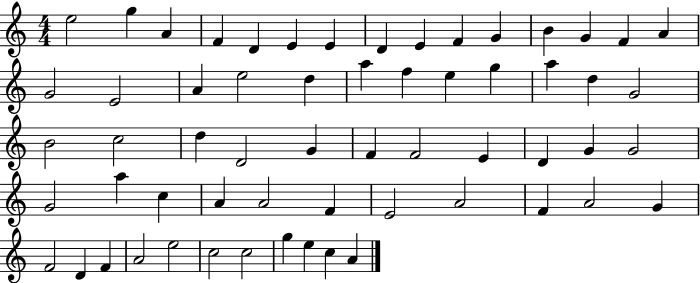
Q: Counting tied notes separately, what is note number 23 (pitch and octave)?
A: E5